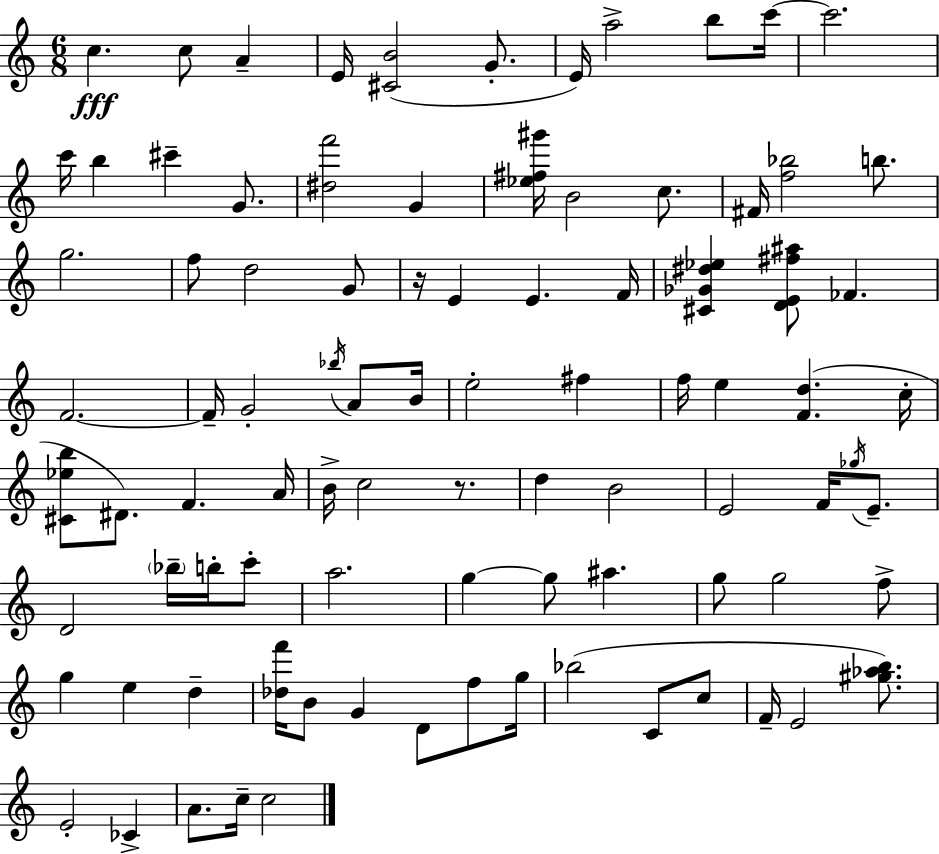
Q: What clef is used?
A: treble